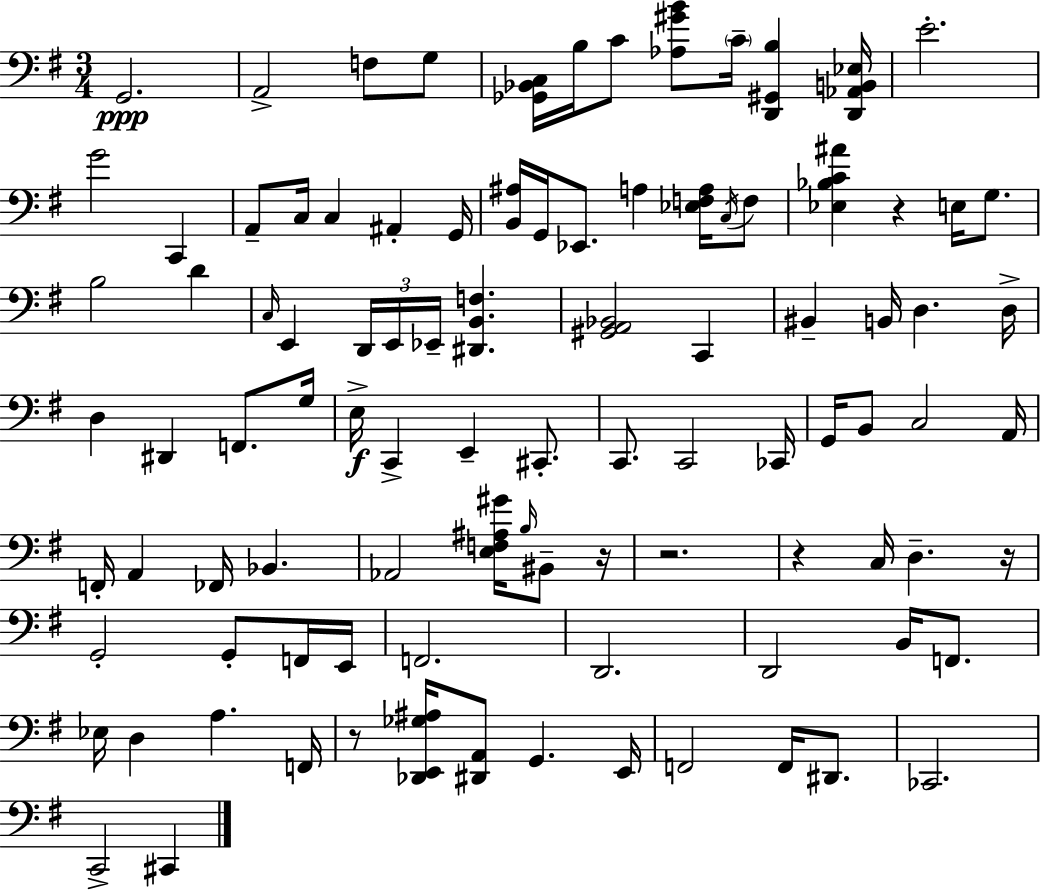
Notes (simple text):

G2/h. A2/h F3/e G3/e [Gb2,Bb2,C3]/s B3/s C4/e [Ab3,G#4,B4]/e C4/s [D2,G#2,B3]/q [D2,Ab2,B2,Eb3]/s E4/h. G4/h C2/q A2/e C3/s C3/q A#2/q G2/s [B2,A#3]/s G2/s Eb2/e. A3/q [Eb3,F3,A3]/s {C3/s} F3/e [Eb3,Bb3,C4,A#4]/q R/q E3/s G3/e. B3/h D4/q {C3/s} E2/q 3(D2/s E2/s Eb2/s) [D#2,B2,F3]/q. [G#2,A2,Bb2]/h C2/q B#2/q B2/s D3/q. D3/s D3/q D#2/q F2/e. G3/s E3/s C2/q E2/q C#2/e. C2/e. C2/h Cb2/s G2/s B2/e C3/h A2/s F2/s A2/q Fb2/s Bb2/q. Ab2/h [E3,F3,A#3,G#4]/s {B3/s} B#2/e R/s R/h. R/q C3/s D3/q. R/s G2/h G2/e F2/s E2/s F2/h. D2/h. D2/h B2/s F2/e. Eb3/s D3/q A3/q. F2/s R/e [Db2,E2,Gb3,A#3]/s [D#2,A2]/e G2/q. E2/s F2/h F2/s D#2/e. Cb2/h. C2/h C#2/q